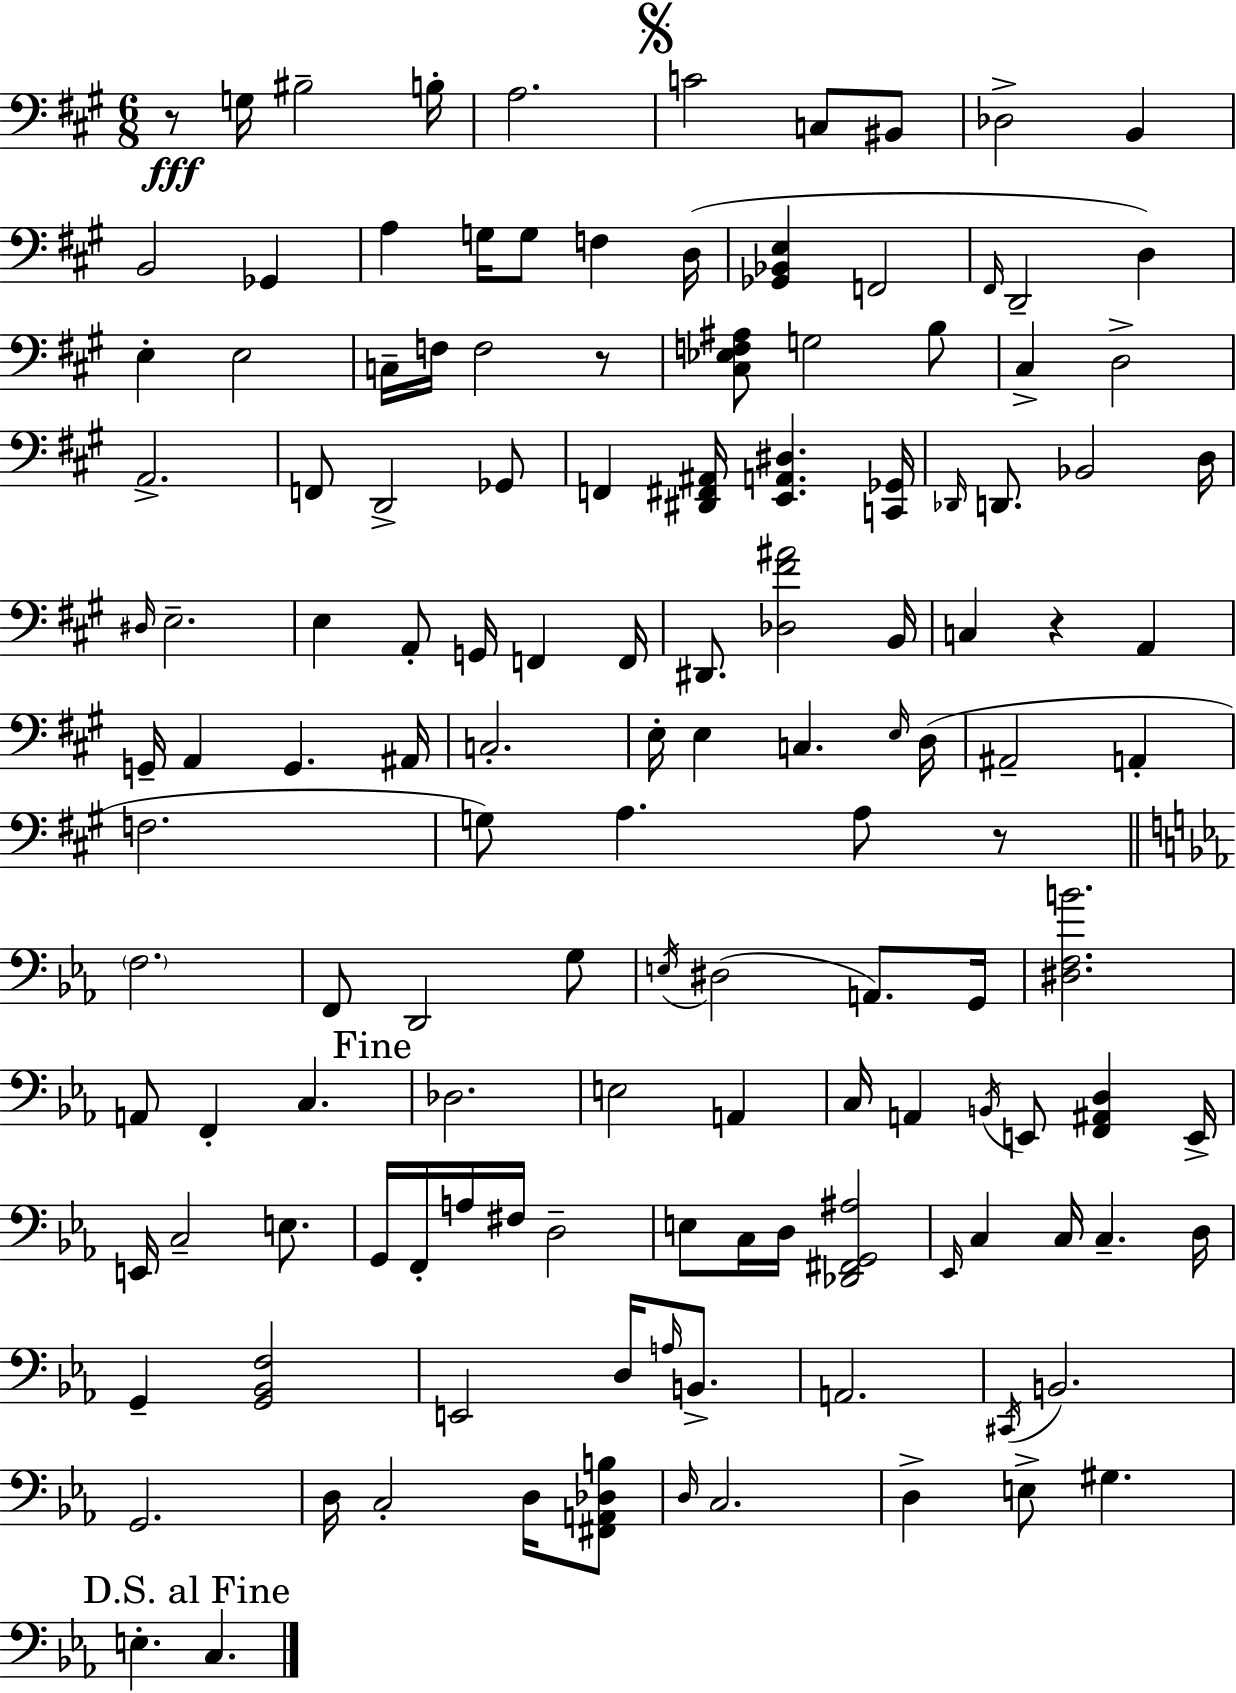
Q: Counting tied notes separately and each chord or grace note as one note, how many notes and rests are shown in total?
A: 134